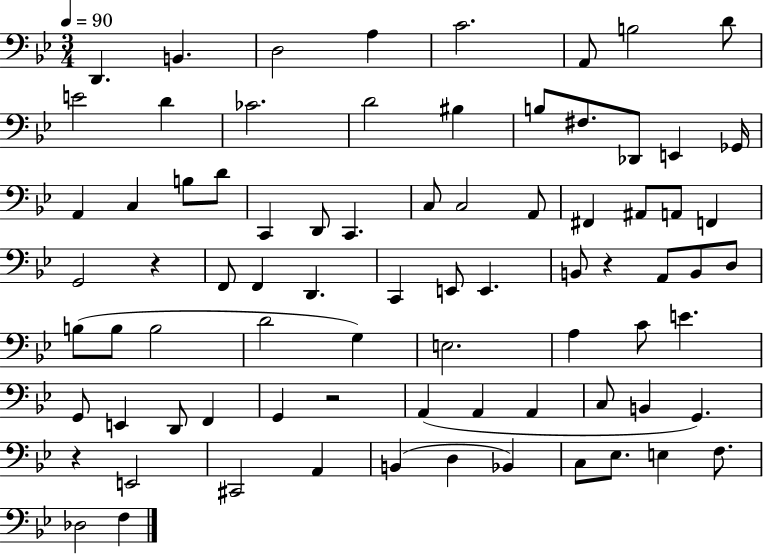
X:1
T:
M:3/4
L:1/8
Q:1/4=90
K:Bb clef=bass
D,,3 =B,,3 | D,4 A,2 | C6 | A,, =B,4 D |
=E4 D2 | _C6 | D4 ^B,2 | =B, ^F,3/2 _D,, =E,,2 _G,,/2 |
A,,2 C,2 =B, D | C,,2 D,, C,,3 | C, C,4 A,, | ^F,,2 ^A,, =A,, =F,,2 |
G,,4 z2 | F,, F,,2 D,,3 | C,,2 =E,, =E,,3 | =B,, z2 A,, =B,, D, |
(=B, =B, =B,4 | D4 G,2) | =E,6 | A,2 C =E3 |
G,, =E,,2 D,, F,,2 | G,,2 z4 | (A,,2 A,,2 A,,2 | C, =B,,2 G,,3) |
z2 =E,,4 | ^C,,4 A,,2 | (=B,,2 D,2 _B,,2) | C, E,3/2 =E,2 F,3/2 |
_D,4 F,2 |]